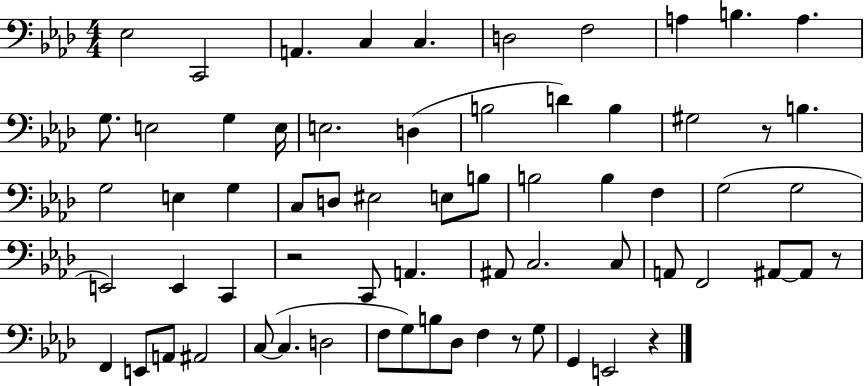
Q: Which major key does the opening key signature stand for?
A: Ab major